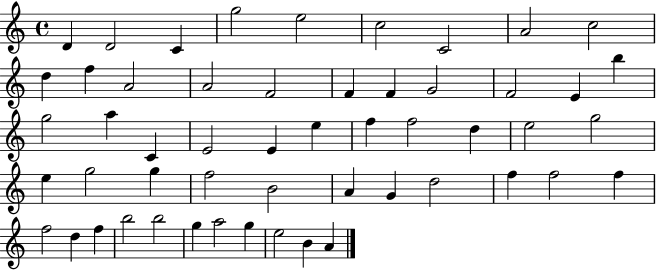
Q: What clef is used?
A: treble